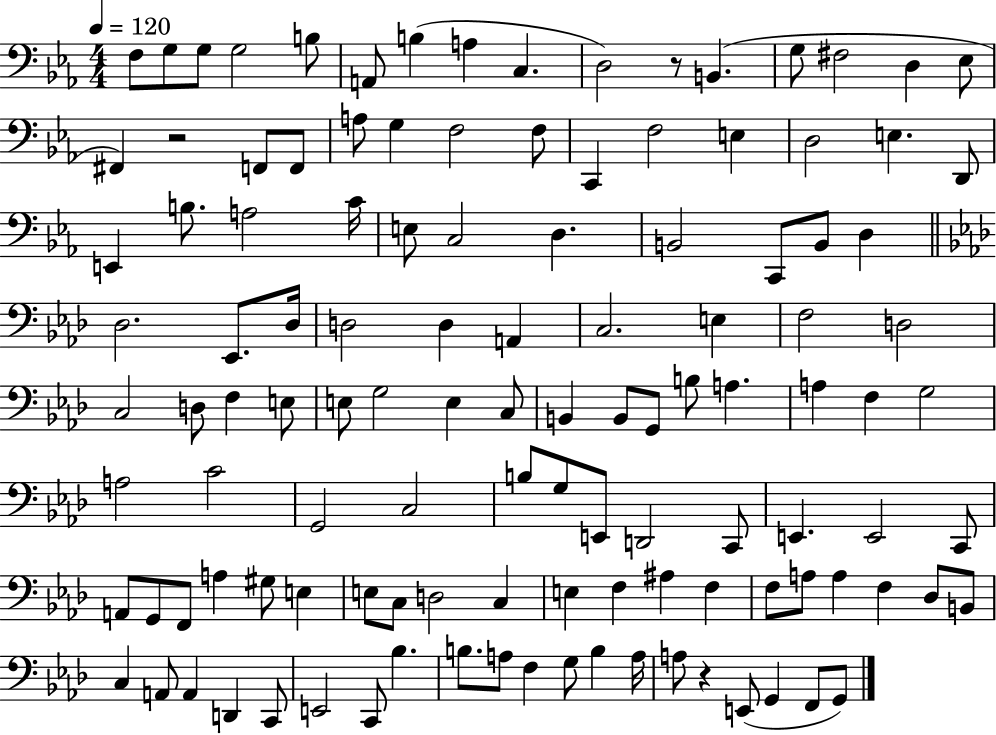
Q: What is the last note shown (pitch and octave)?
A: G2